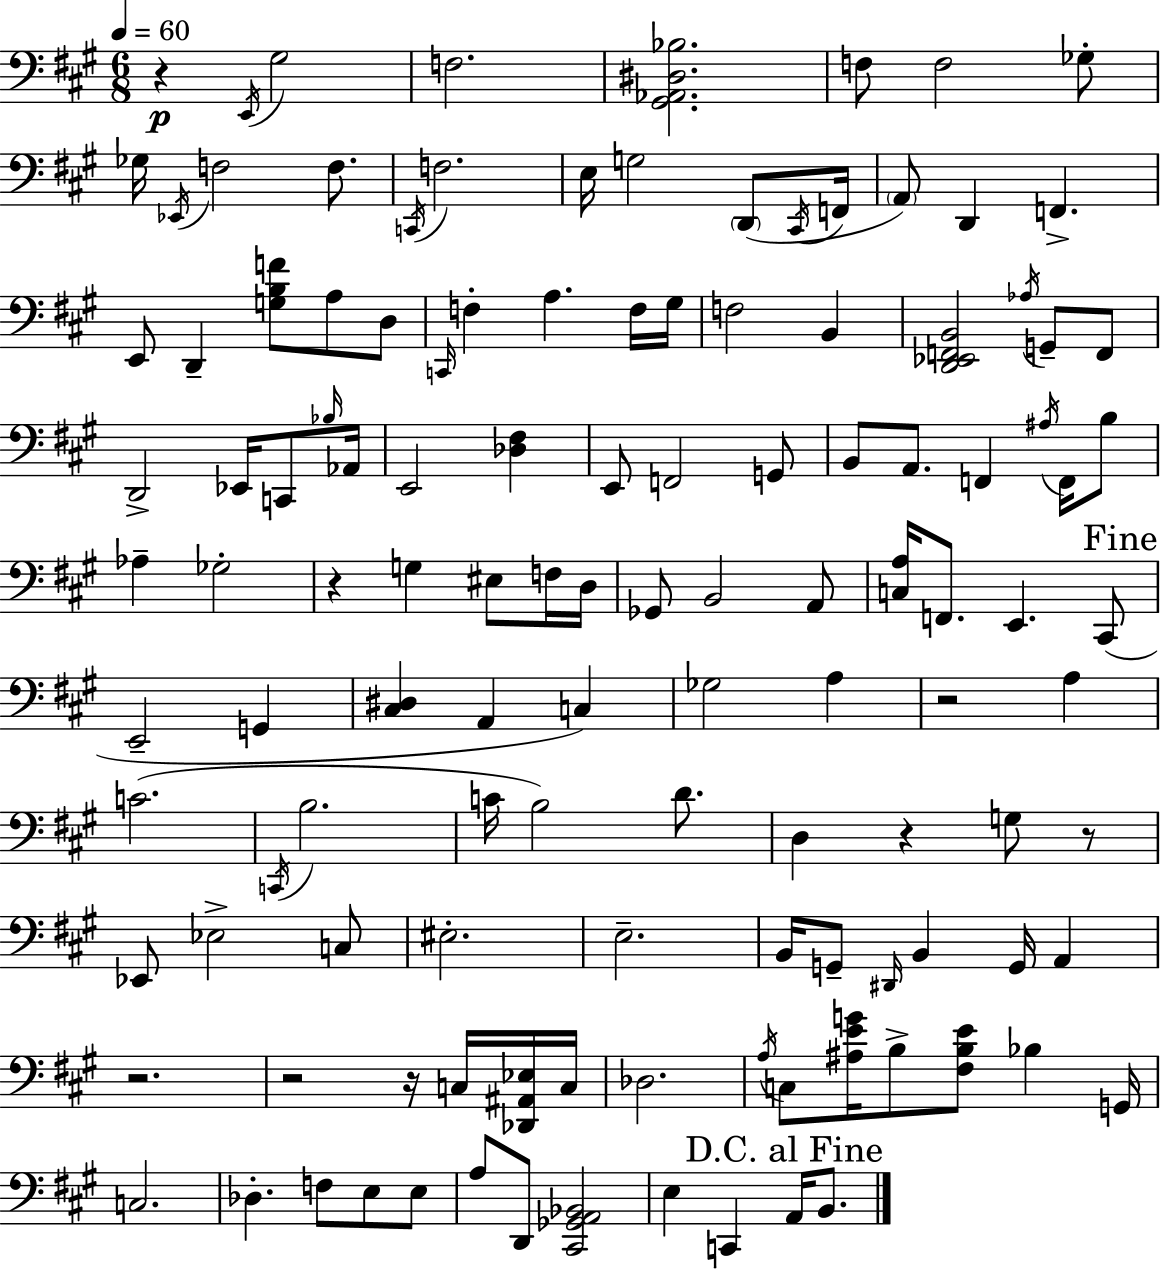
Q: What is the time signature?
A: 6/8